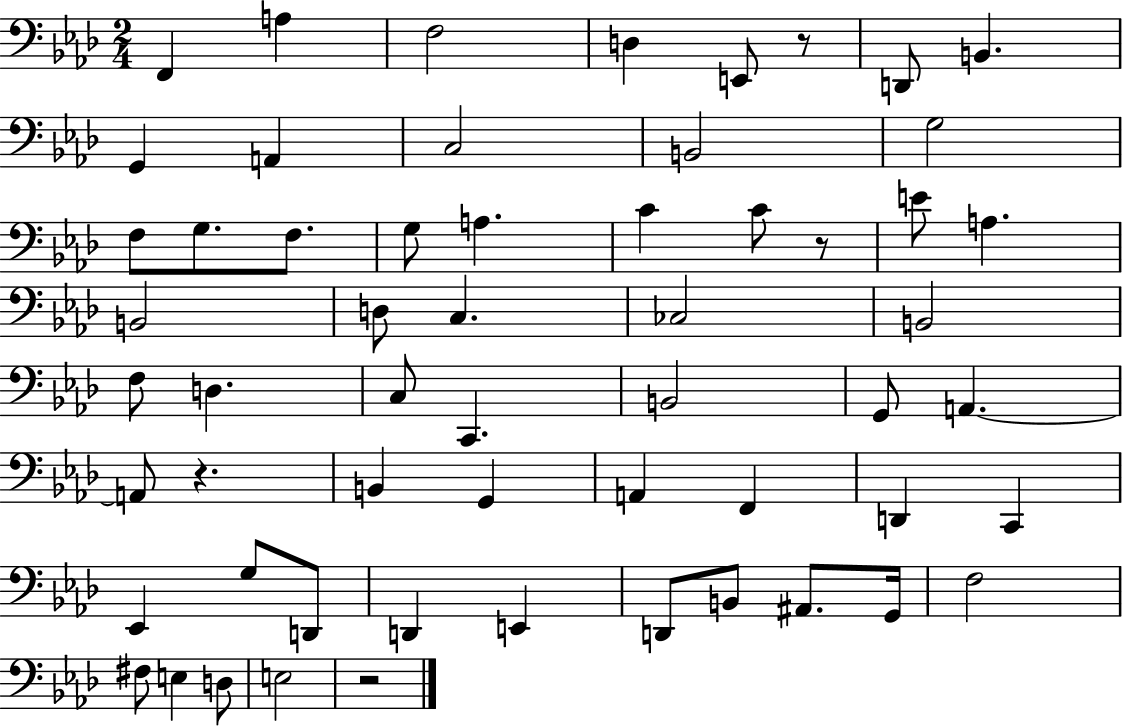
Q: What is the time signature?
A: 2/4